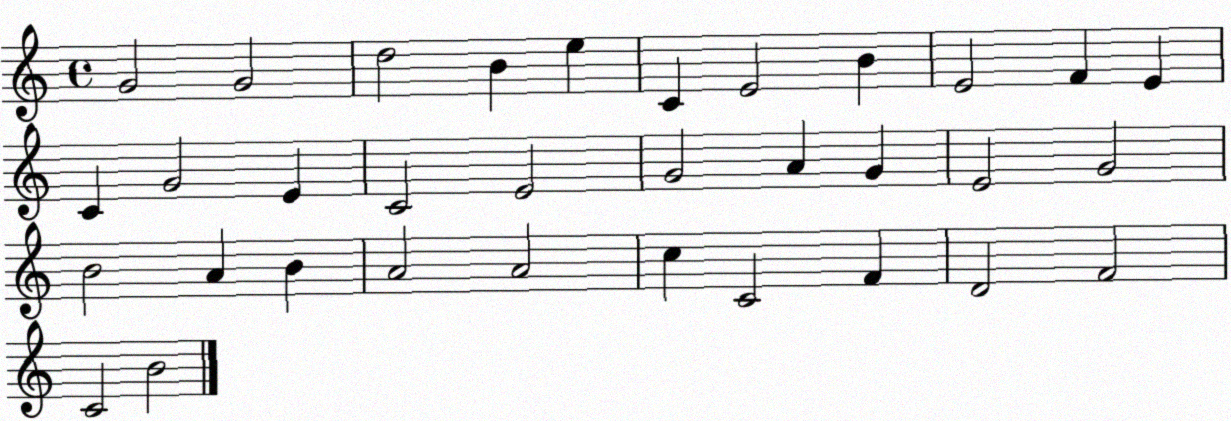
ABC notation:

X:1
T:
M:C
L:1/8
K:C
G4 G4 | d4 B2 e2 | C2 E4 B2 | E4 F2 E2 |
C2 G4 E2 | C4 E4 | G4 A2 G2 | E4 G4 |
B4 A2 B2 | A4 A4 | c2 C4 F2 | D4 F4 |
C4 B4 |]